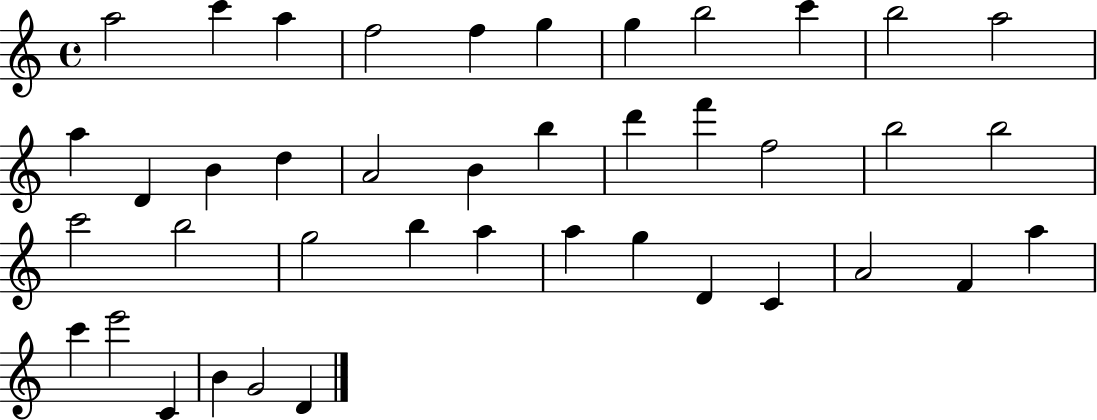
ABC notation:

X:1
T:
M:C
L:1/8
K:C
a4 c'2 a2 | f4 f2 g2 | g2 b4 c'2 | b4 a4 |
a2 D2 B2 d2 | A4 B2 b2 | d'2 f'2 f4 | b4 b4 |
c'4 b4 | g4 b2 a2 | a2 g2 D2 C2 | A4 F2 a2 |
c'2 e'4 C2 | B2 G4 D2 |]